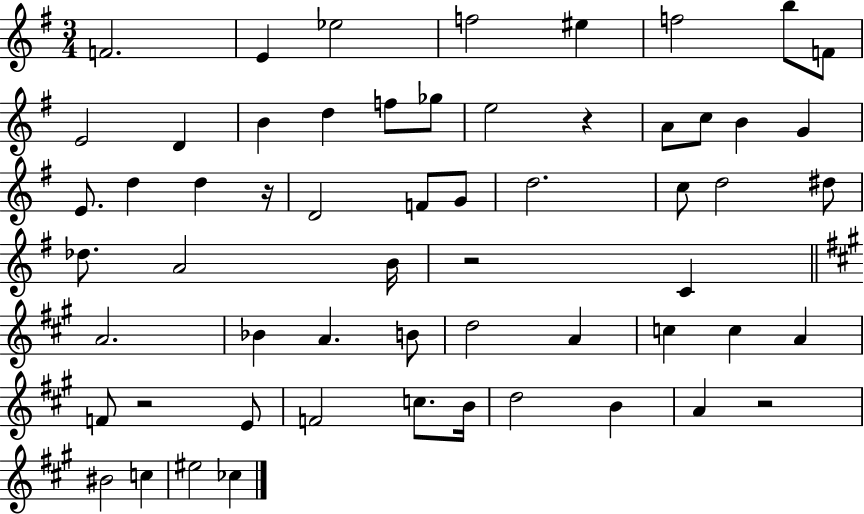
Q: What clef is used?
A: treble